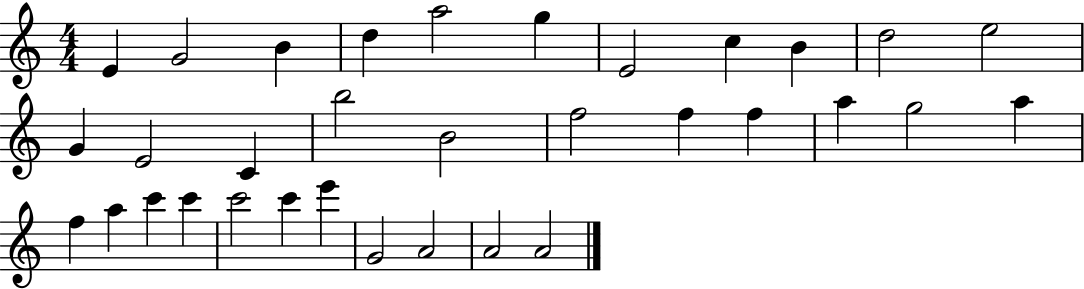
{
  \clef treble
  \numericTimeSignature
  \time 4/4
  \key c \major
  e'4 g'2 b'4 | d''4 a''2 g''4 | e'2 c''4 b'4 | d''2 e''2 | \break g'4 e'2 c'4 | b''2 b'2 | f''2 f''4 f''4 | a''4 g''2 a''4 | \break f''4 a''4 c'''4 c'''4 | c'''2 c'''4 e'''4 | g'2 a'2 | a'2 a'2 | \break \bar "|."
}